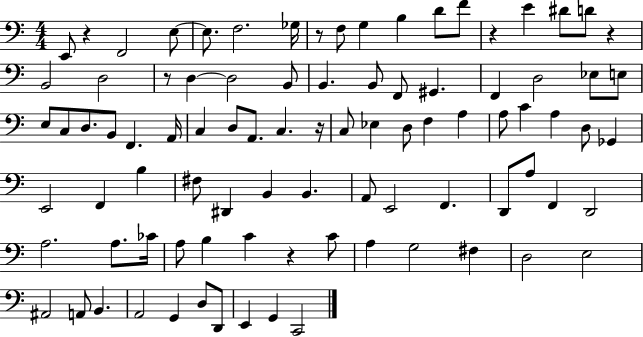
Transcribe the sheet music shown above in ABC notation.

X:1
T:
M:4/4
L:1/8
K:C clef=bass
E,, z2 F,,4 E,- | E,3/2 F,6 _G,/2 | z F, G,2 B,2 D F | z2 E2 ^D =D z2 |
B,,4 D,4 | z D,2- D,4 B,, | B,,3 B,, F,, ^G,,3 | F,,2 D,4 _E, =E, |
E, C, D,3/2 B,, F,,3 A,,/2 | C,2 D, A,,3/2 C,3 z/2 | C, _E,2 D, F,2 A,2 | A, C2 A,2 D, _G,,2 |
E,,4 F,,2 B,2 | ^F, ^D,,2 B,,2 B,,3 | A,, E,,4 F,,3 | D,, A, F,,2 D,,4 |
A,6 A,3/2 _C/2 | A, B,2 C2 z2 C | A,2 G,4 ^F,2 | D,4 E,4 |
^A,,4 =A,, B,,3 | A,,4 G,,2 D, D,, | E,,2 G,,2 C,,4 |]